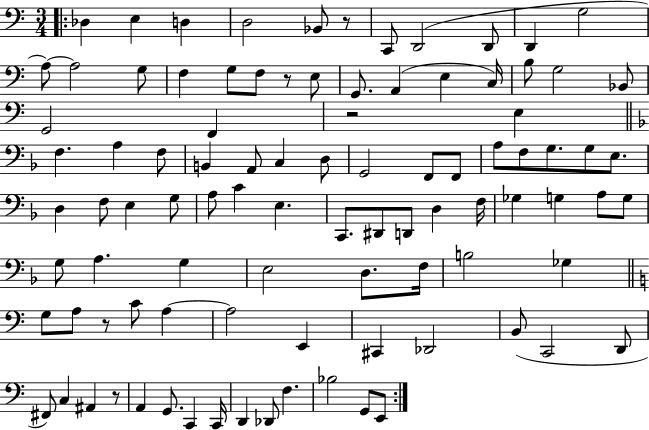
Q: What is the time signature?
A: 3/4